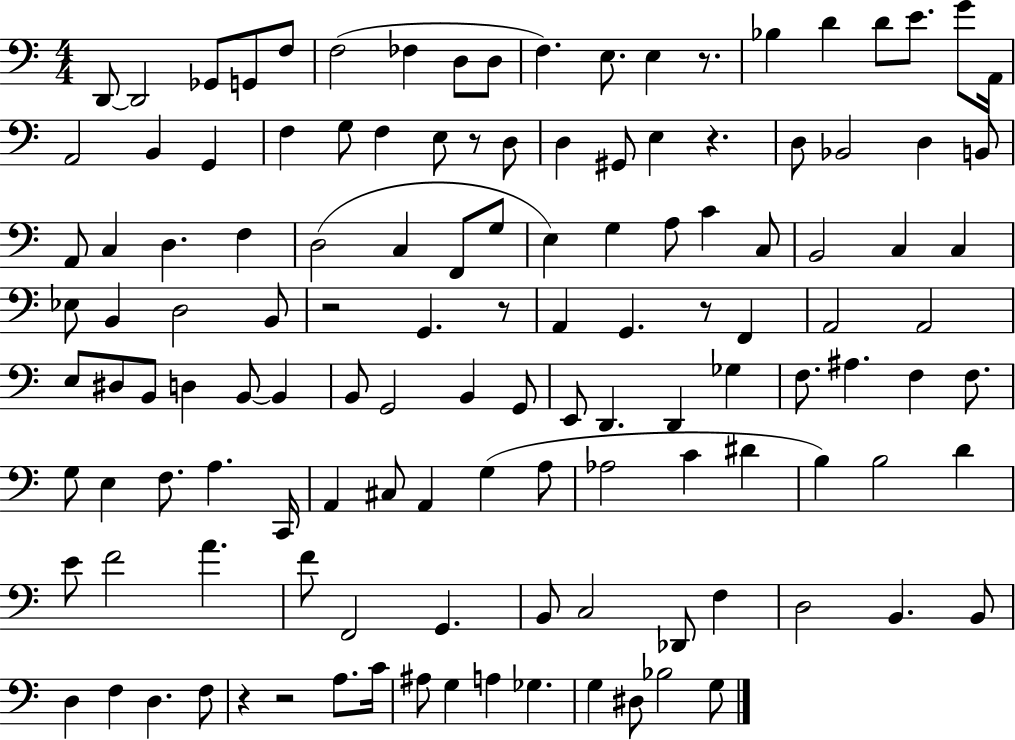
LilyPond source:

{
  \clef bass
  \numericTimeSignature
  \time 4/4
  \key c \major
  d,8~ d,2 ges,8 g,8 f8 | f2( fes4 d8 d8 | f4.) e8. e4 r8. | bes4 d'4 d'8 e'8. g'8 a,16 | \break a,2 b,4 g,4 | f4 g8 f4 e8 r8 d8 | d4 gis,8 e4 r4. | d8 bes,2 d4 b,8 | \break a,8 c4 d4. f4 | d2( c4 f,8 g8 | e4) g4 a8 c'4 c8 | b,2 c4 c4 | \break ees8 b,4 d2 b,8 | r2 g,4. r8 | a,4 g,4. r8 f,4 | a,2 a,2 | \break e8 dis8 b,8 d4 b,8~ b,4 | b,8 g,2 b,4 g,8 | e,8 d,4. d,4 ges4 | f8. ais4. f4 f8. | \break g8 e4 f8. a4. c,16 | a,4 cis8 a,4 g4( a8 | aes2 c'4 dis'4 | b4) b2 d'4 | \break e'8 f'2 a'4. | f'8 f,2 g,4. | b,8 c2 des,8 f4 | d2 b,4. b,8 | \break d4 f4 d4. f8 | r4 r2 a8. c'16 | ais8 g4 a4 ges4. | g4 dis8 bes2 g8 | \break \bar "|."
}